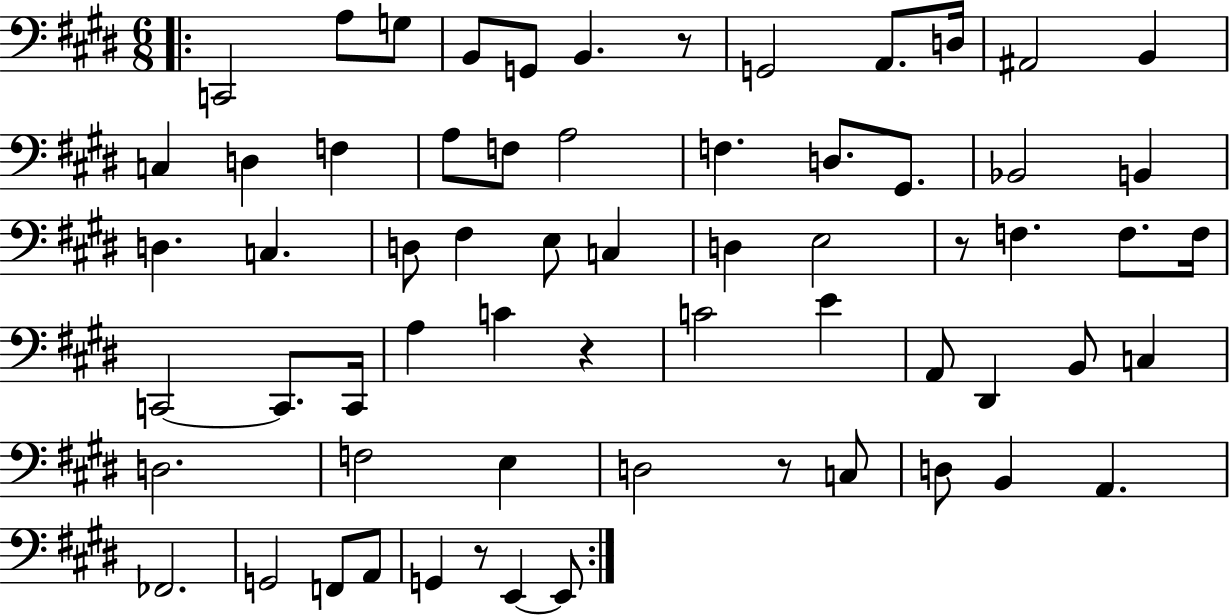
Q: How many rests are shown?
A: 5